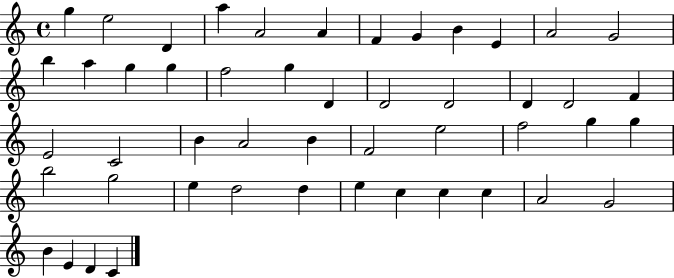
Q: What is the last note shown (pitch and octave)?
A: C4